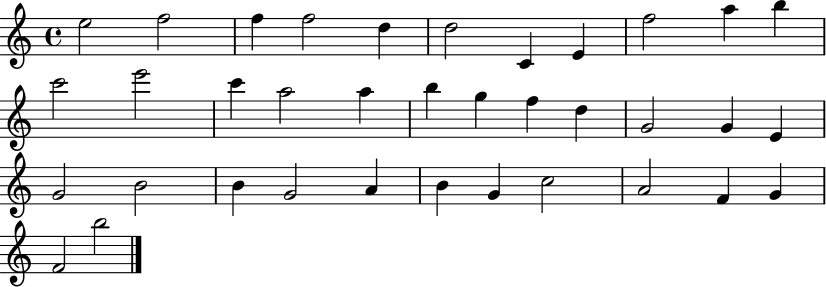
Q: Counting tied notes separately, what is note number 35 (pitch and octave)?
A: F4